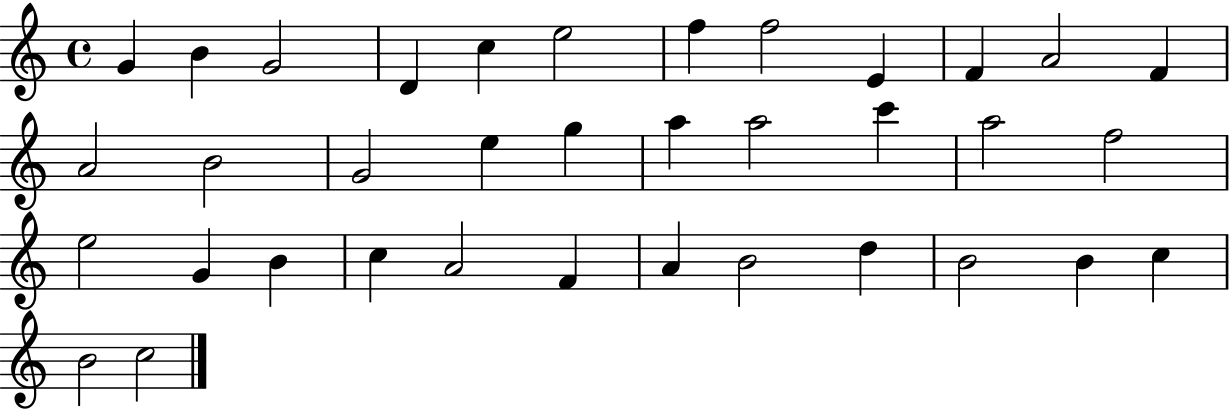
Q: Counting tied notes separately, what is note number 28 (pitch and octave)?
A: F4